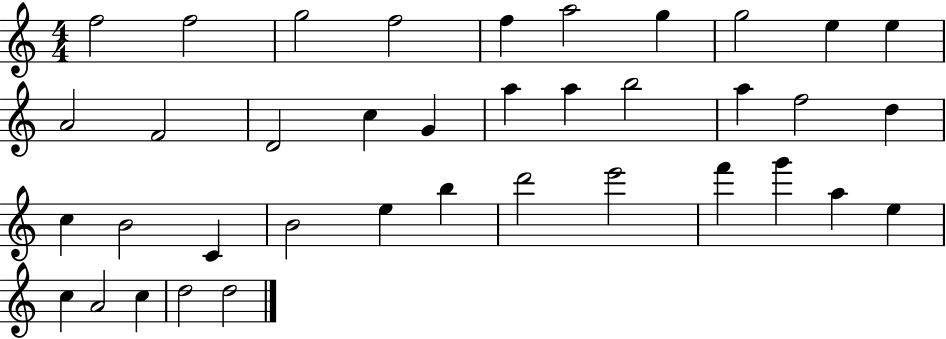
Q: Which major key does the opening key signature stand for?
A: C major